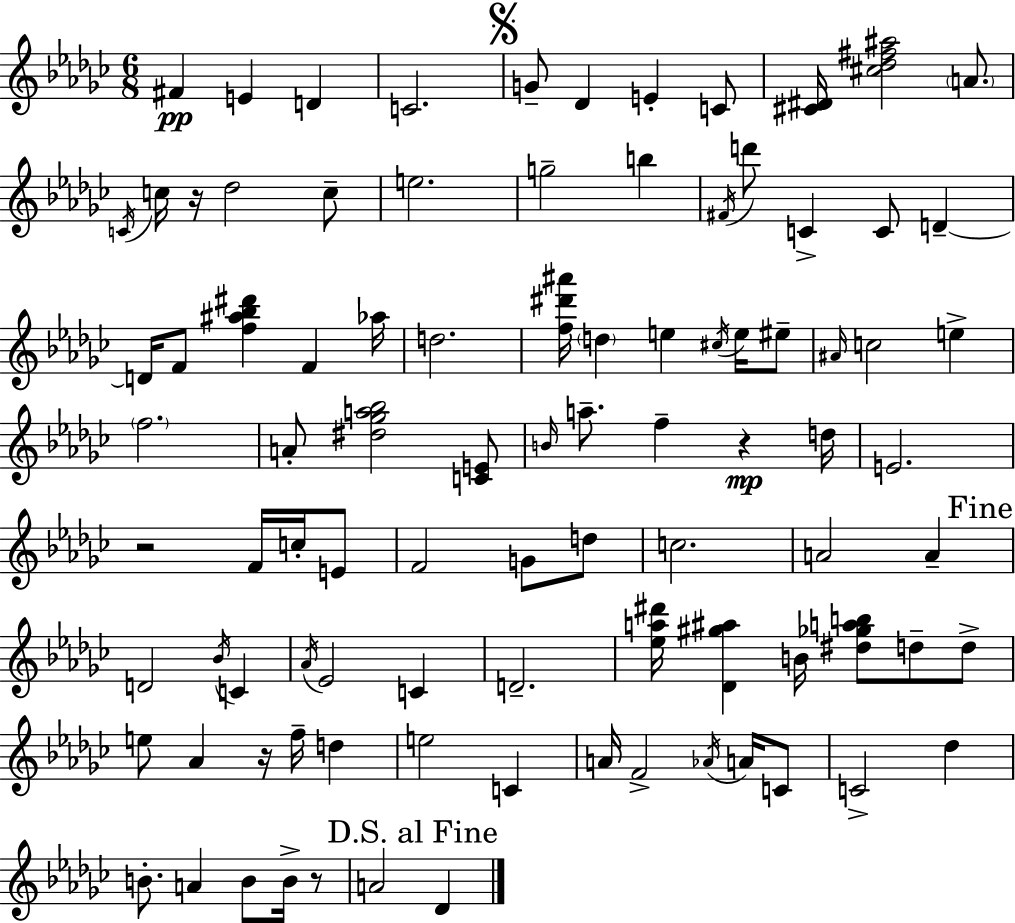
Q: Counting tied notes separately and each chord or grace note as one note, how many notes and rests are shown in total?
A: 93